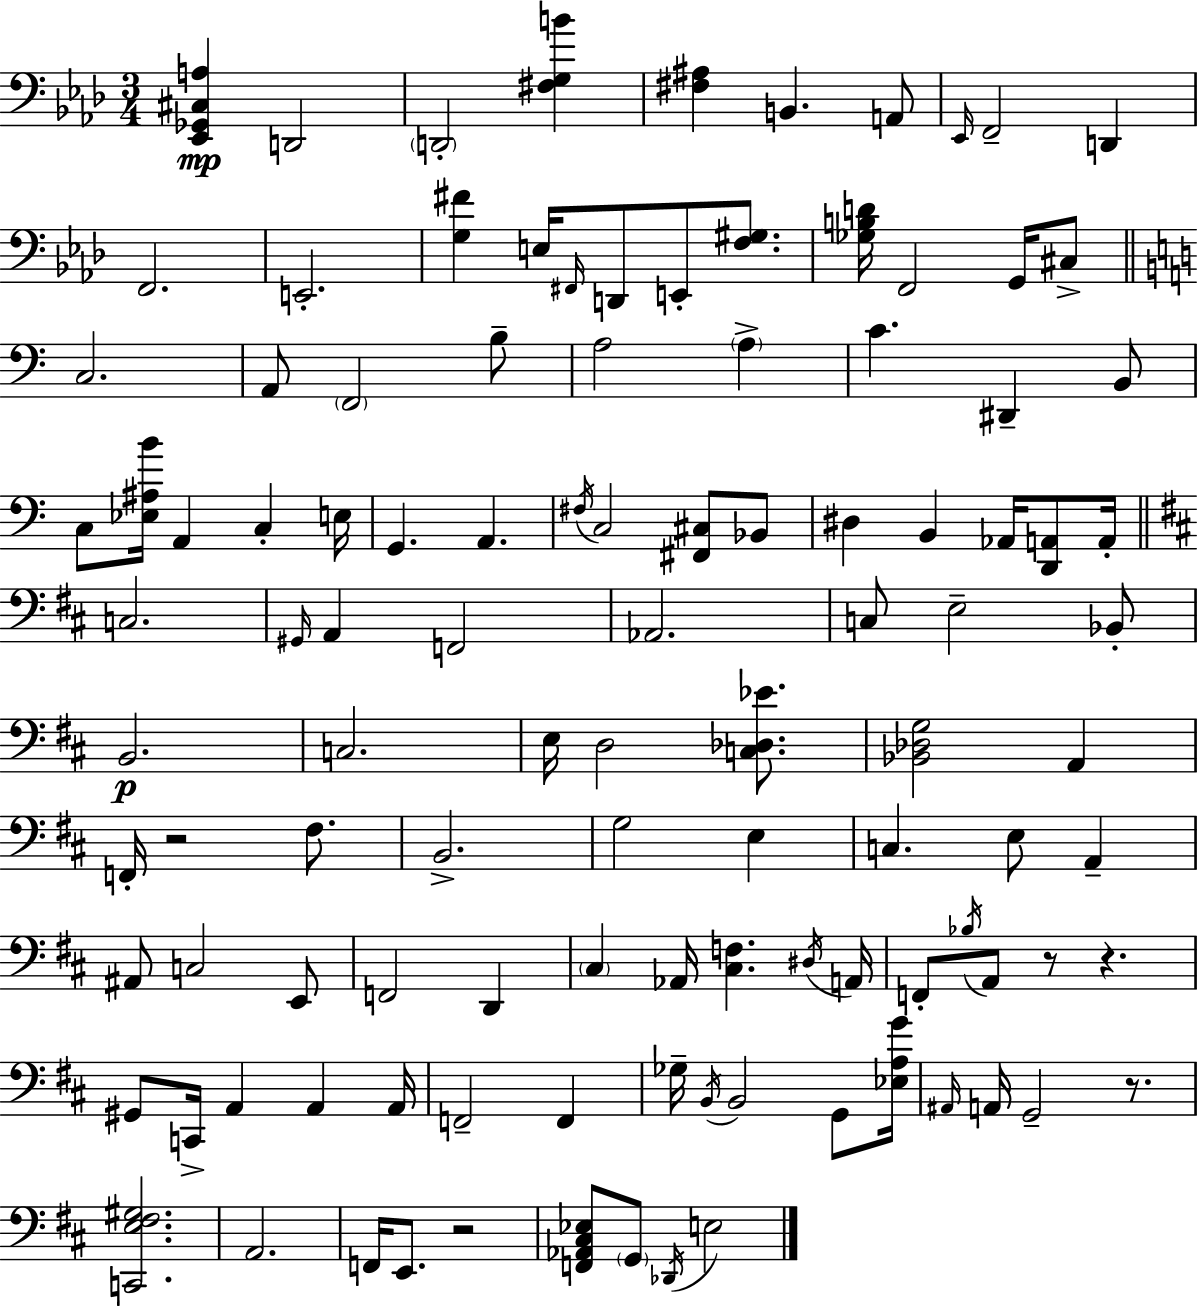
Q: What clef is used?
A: bass